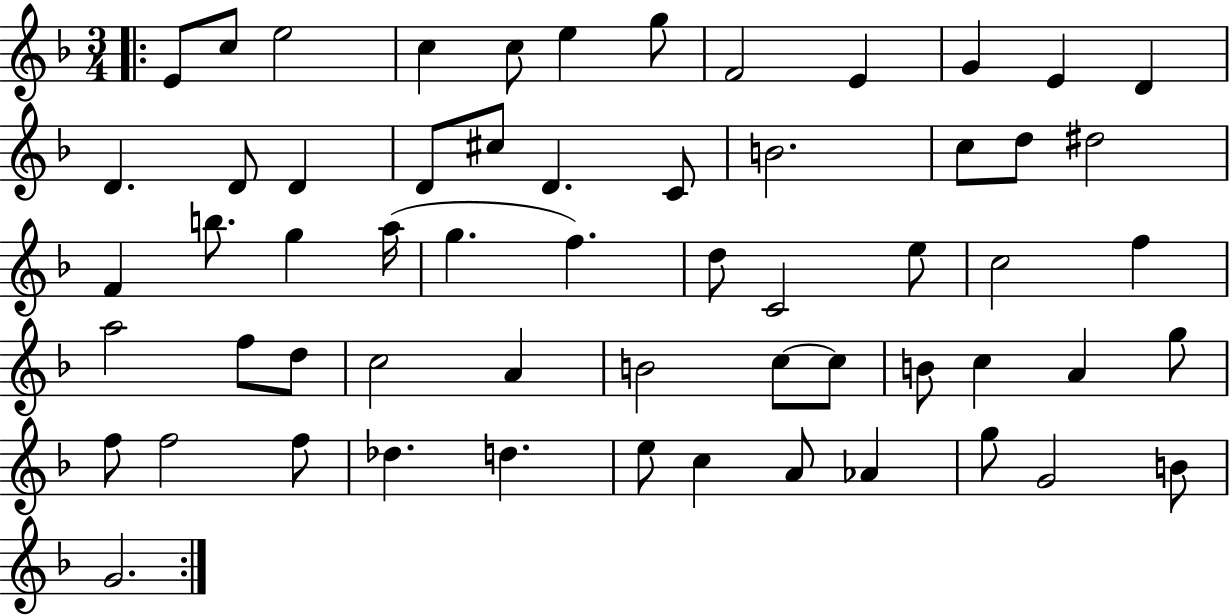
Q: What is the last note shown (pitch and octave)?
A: G4